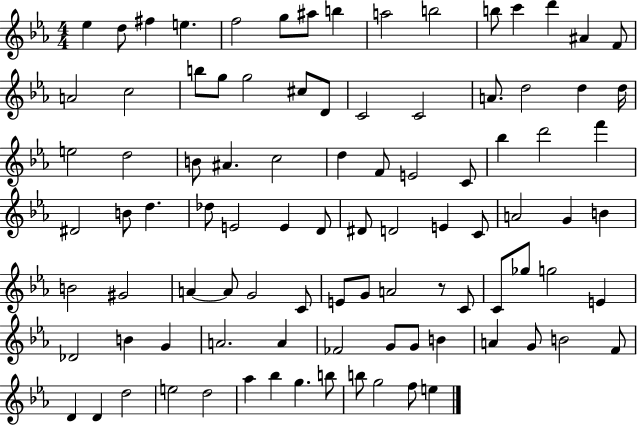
Eb5/q D5/e F#5/q E5/q. F5/h G5/e A#5/e B5/q A5/h B5/h B5/e C6/q D6/q A#4/q F4/e A4/h C5/h B5/e G5/e G5/h C#5/e D4/e C4/h C4/h A4/e. D5/h D5/q D5/s E5/h D5/h B4/e A#4/q. C5/h D5/q F4/e E4/h C4/e Bb5/q D6/h F6/q D#4/h B4/e D5/q. Db5/e E4/h E4/q D4/e D#4/e D4/h E4/q C4/e A4/h G4/q B4/q B4/h G#4/h A4/q A4/e G4/h C4/e E4/e G4/e A4/h R/e C4/e C4/e Gb5/e G5/h E4/q Db4/h B4/q G4/q A4/h. A4/q Fb4/h G4/e G4/e B4/q A4/q G4/e B4/h F4/e D4/q D4/q D5/h E5/h D5/h Ab5/q Bb5/q G5/q. B5/e B5/e G5/h F5/e E5/q